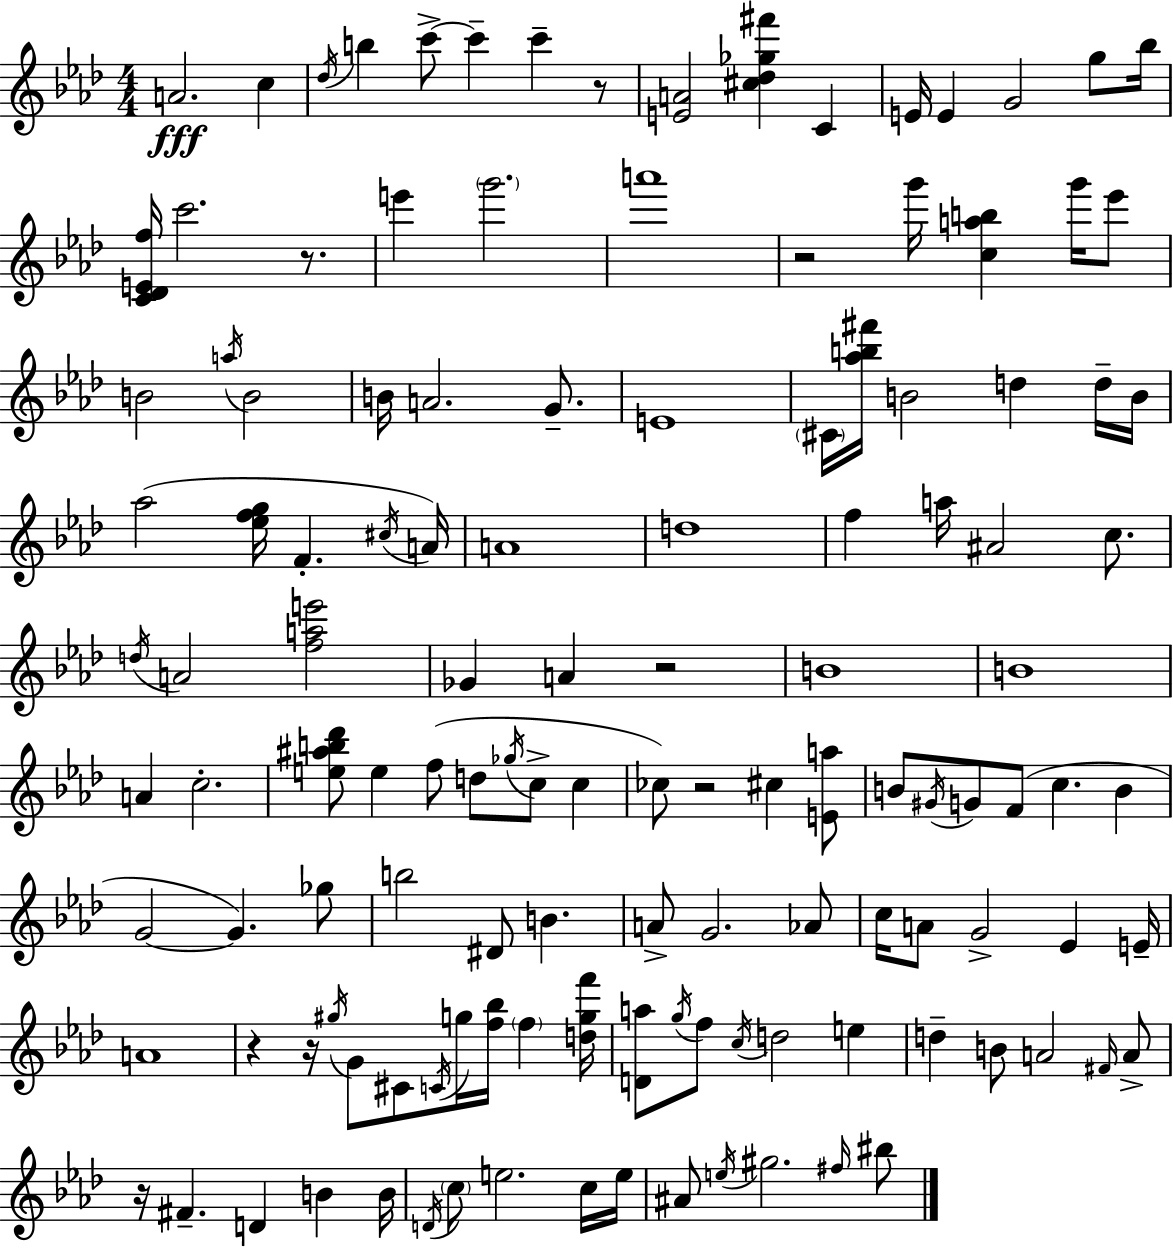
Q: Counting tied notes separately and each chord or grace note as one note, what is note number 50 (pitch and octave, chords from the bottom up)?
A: A4